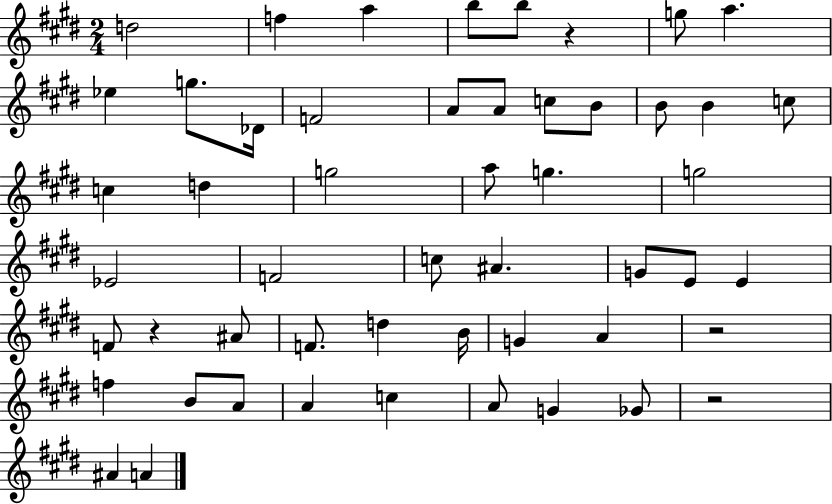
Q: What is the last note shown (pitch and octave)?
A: A4